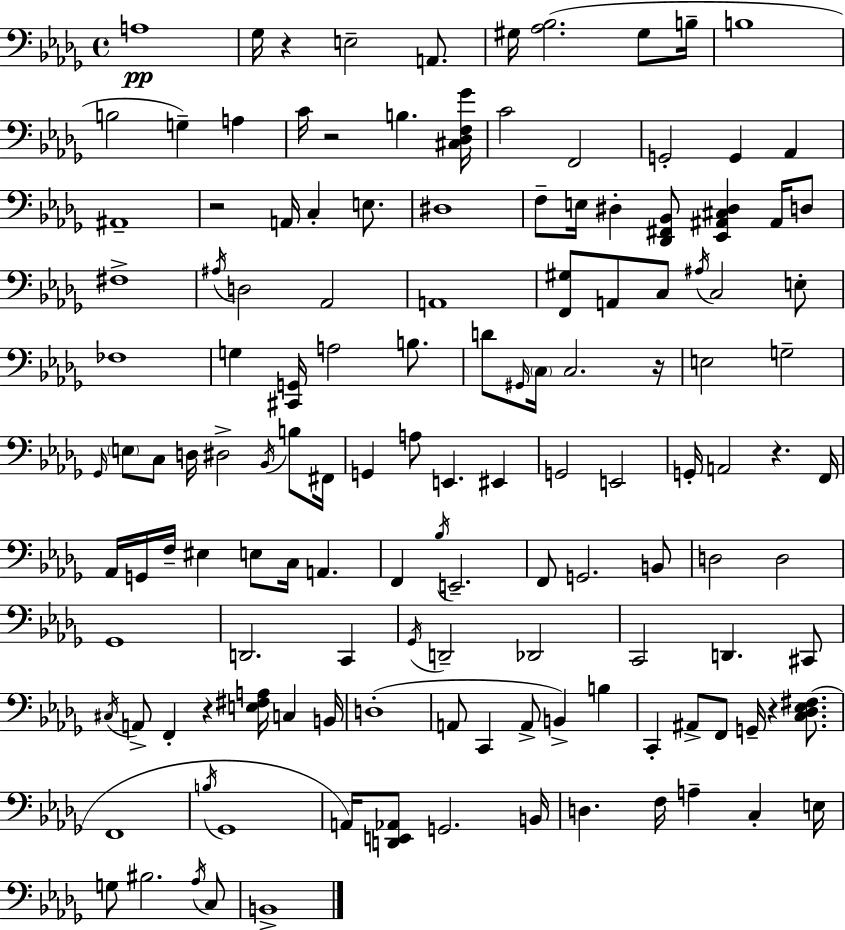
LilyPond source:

{
  \clef bass
  \time 4/4
  \defaultTimeSignature
  \key bes \minor
  a1\pp | ges16 r4 e2-- a,8. | gis16 <aes bes>2.( gis8 b16-- | b1 | \break b2 g4--) a4 | c'16 r2 b4. <cis des f ges'>16 | c'2 f,2 | g,2-. g,4 aes,4 | \break ais,1-- | r2 a,16 c4-. e8. | dis1 | f8-- e16 dis4-. <des, fis, bes,>8 <ees, ais, cis dis>4 ais,16 d8 | \break fis1-> | \acciaccatura { ais16 } d2 aes,2 | a,1 | <f, gis>8 a,8 c8 \acciaccatura { ais16 } c2 e8-. | \break fes1 | g4 <cis, g,>16 a2 b8. | d'8 \grace { gis,16 } \parenthesize c16 c2. r16 | e2 g2-- | \break \grace { ges,16 } \parenthesize e8 c8 d16 dis2-> \acciaccatura { bes,16 } b8 fis,16 | g,4 a8 e,4. eis,4 | g,2 e,2 | g,16-. a,2 r4. f,16 | \break aes,16 g,16 f16-- eis4 e8 c16 a,4. | f,4 \acciaccatura { bes16 } e,2.-- | f,8 g,2. b,8 | d2 d2 | \break ges,1 | d,2. c,4 | \acciaccatura { ges,16 } d,2-- des,2 | c,2 d,4. cis,8 | \break \acciaccatura { cis16 } a,8-> f,4-. r4 <e fis a>16 c4 b,16 | d1-.( | a,8 c,4 a,8-> b,4->) b4 | c,4-. ais,8-> f,8 g,16-- r4 <c des ees fis>8.( | \break f,1 | \acciaccatura { b16 } ges,1 | a,16) <d, e, aes,>8 g,2. b,16 | d4. f16 a4-- c4-. e16 | \break g8 bis2. \acciaccatura { aes16 } c8 | b,1-> | \bar "|."
}